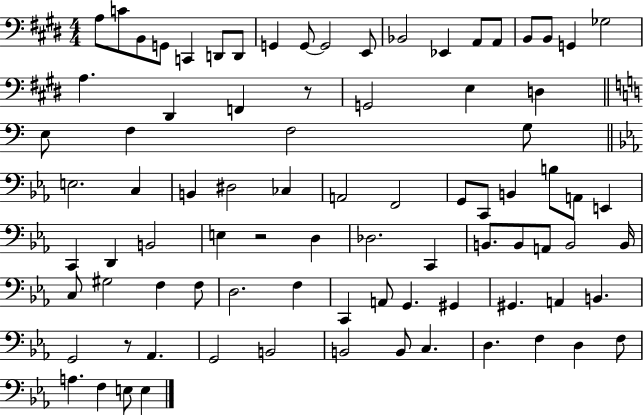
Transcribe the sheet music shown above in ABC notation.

X:1
T:
M:4/4
L:1/8
K:E clef=bass
A, =C B,, =G,, =C,,2 =D,, =D,, | =G,,2 =G,,- =G,,4 E,, | _B,,4 _E,,2 A,, A,, | B,, B,, =G,,2 _G,4 |
A,3 D,,2 =F,,2 z | =G,,4 E,2 =D,2 ||
K:Am clef=bass
E, F,2 F,4 G, ||
K:Eb clef=bass
=E,6 C,2 | =B,,2 ^D,4 _C,2 | =A,,4 F,,4 | G,, C,, =B,,2 =B, =A,, =E,,2 |
C,,2 D,,2 =B,,4 | =E,2 z4 D,2 | _D,6 C,,2 | =B,,3/2 =B,, =A,, =B,,4 =B,,/2 |
C, ^G,4 F,2 F, | D,6 F,2 | C,,2 =A,, G,,3 ^G,,2 | ^G,,3 =A,,2 =B,,3 |
G,,4 z A,,3 | G,,4 =B,,4 | =B,,4 =B,, C,3 | D,3 F,2 D,2 F, |
=A,3 F,2 =E, =E,2 |]